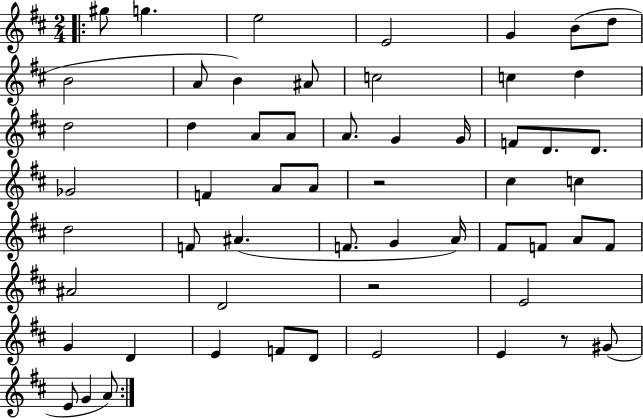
{
  \clef treble
  \numericTimeSignature
  \time 2/4
  \key d \major
  \repeat volta 2 { \bar ".|:" gis''8 g''4. | e''2 | e'2 | g'4 b'8( d''8 | \break b'2 | a'8 b'4) ais'8 | c''2 | c''4 d''4 | \break d''2 | d''4 a'8 a'8 | a'8. g'4 g'16 | f'8 d'8. d'8. | \break ges'2 | f'4 a'8 a'8 | r2 | cis''4 c''4 | \break d''2 | f'8 ais'4.( | f'8. g'4 a'16) | fis'8 f'8 a'8 f'8 | \break ais'2 | d'2 | r2 | e'2 | \break g'4 d'4 | e'4 f'8 d'8 | e'2 | e'4 r8 gis'8( | \break e'8 g'4 a'8) | }
}